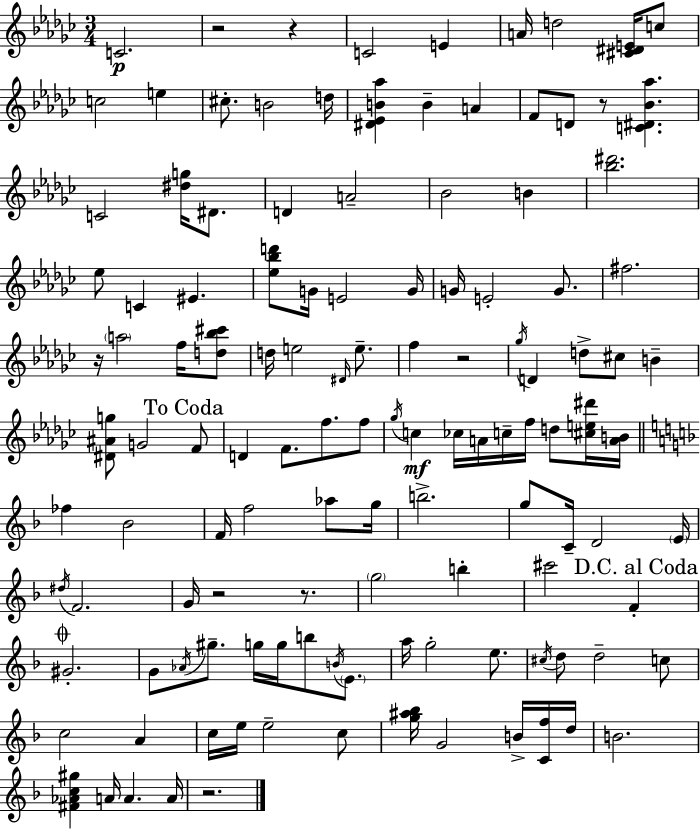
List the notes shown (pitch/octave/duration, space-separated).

C4/h. R/h R/q C4/h E4/q A4/s D5/h [C#4,D#4,E4]/s C5/e C5/h E5/q C#5/e. B4/h D5/s [D#4,Eb4,B4,Ab5]/q B4/q A4/q F4/e D4/e R/e [C4,D#4,Bb4,Ab5]/q. C4/h [D#5,G5]/s D#4/e. D4/q A4/h Bb4/h B4/q [Bb5,D#6]/h. Eb5/e C4/q E#4/q. [Eb5,Bb5,D6]/e G4/s E4/h G4/s G4/s E4/h G4/e. F#5/h. R/s A5/h F5/s [D5,Bb5,C#6]/e D5/s E5/h {D#4/s} E5/e. F5/q R/h {Gb5/s} D4/q D5/e C#5/e B4/q [D#4,A#4,G5]/e G4/h F4/e D4/q F4/e. F5/e. F5/e {Gb5/s} C5/q Cb5/s A4/s C5/s F5/s D5/e [C#5,E5,D#6]/s [A4,B4]/s Fb5/q Bb4/h F4/s F5/h Ab5/e G5/s B5/h. G5/e C4/s D4/h E4/s {D#5/s} F4/h. G4/s R/h R/e. G5/h B5/q C#6/h F4/q G#4/h. G4/e {Ab4/s} G#5/e. G5/s G5/s B5/e {B4/s} E4/e. A5/s G5/h E5/e. {C#5/s} D5/e D5/h C5/e C5/h A4/q C5/s E5/s E5/h C5/e [G5,A#5,Bb5]/s G4/h B4/s [C4,F5]/s D5/s B4/h. [F#4,Ab4,C5,G#5]/q A4/s A4/q. A4/s R/h.